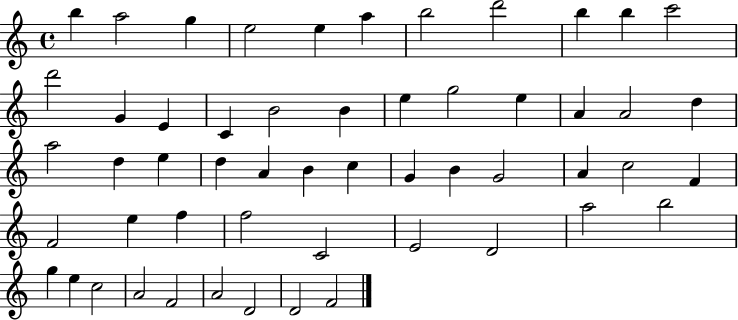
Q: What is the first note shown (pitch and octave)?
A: B5